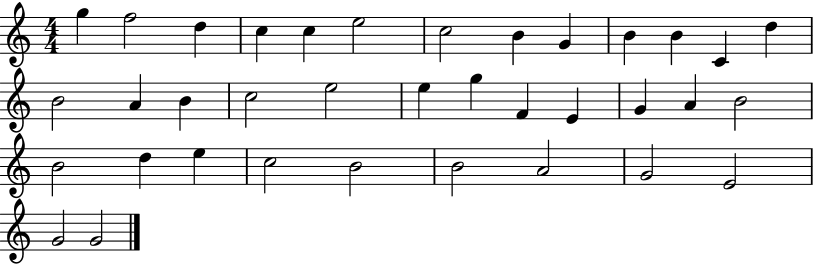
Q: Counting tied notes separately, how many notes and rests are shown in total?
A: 36